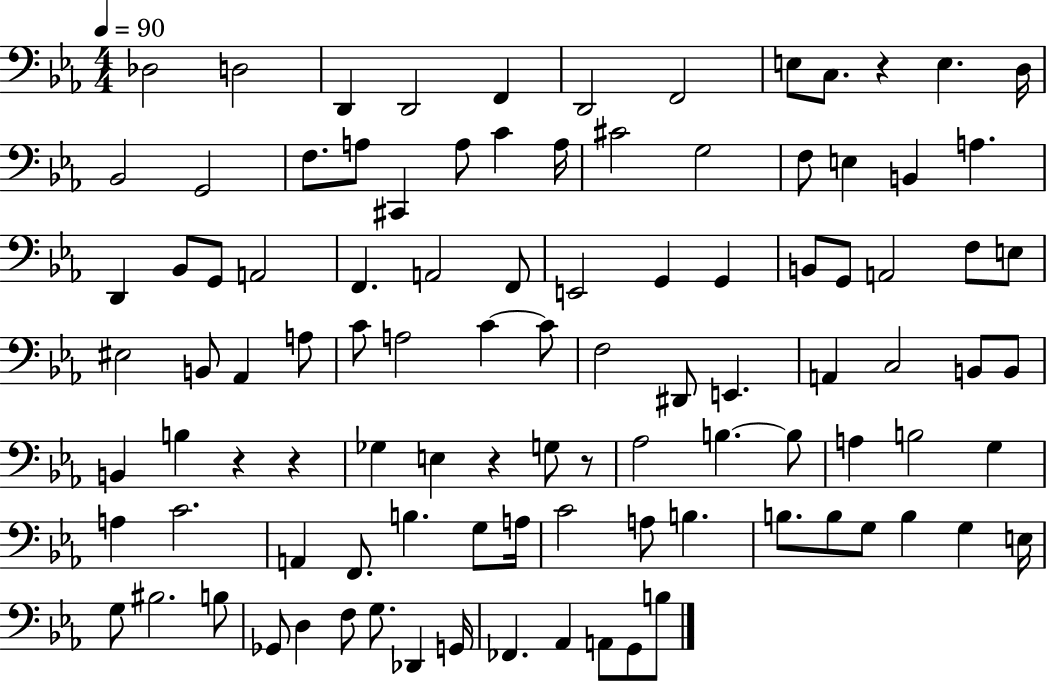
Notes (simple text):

Db3/h D3/h D2/q D2/h F2/q D2/h F2/h E3/e C3/e. R/q E3/q. D3/s Bb2/h G2/h F3/e. A3/e C#2/q A3/e C4/q A3/s C#4/h G3/h F3/e E3/q B2/q A3/q. D2/q Bb2/e G2/e A2/h F2/q. A2/h F2/e E2/h G2/q G2/q B2/e G2/e A2/h F3/e E3/e E#3/h B2/e Ab2/q A3/e C4/e A3/h C4/q C4/e F3/h D#2/e E2/q. A2/q C3/h B2/e B2/e B2/q B3/q R/q R/q Gb3/q E3/q R/q G3/e R/e Ab3/h B3/q. B3/e A3/q B3/h G3/q A3/q C4/h. A2/q F2/e. B3/q. G3/e A3/s C4/h A3/e B3/q. B3/e. B3/e G3/e B3/q G3/q E3/s G3/e B#3/h. B3/e Gb2/e D3/q F3/e G3/e. Db2/q G2/s Fb2/q. Ab2/q A2/e G2/e B3/e